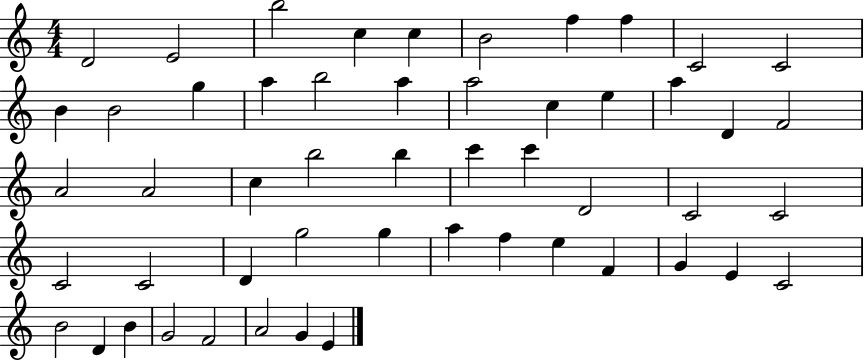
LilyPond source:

{
  \clef treble
  \numericTimeSignature
  \time 4/4
  \key c \major
  d'2 e'2 | b''2 c''4 c''4 | b'2 f''4 f''4 | c'2 c'2 | \break b'4 b'2 g''4 | a''4 b''2 a''4 | a''2 c''4 e''4 | a''4 d'4 f'2 | \break a'2 a'2 | c''4 b''2 b''4 | c'''4 c'''4 d'2 | c'2 c'2 | \break c'2 c'2 | d'4 g''2 g''4 | a''4 f''4 e''4 f'4 | g'4 e'4 c'2 | \break b'2 d'4 b'4 | g'2 f'2 | a'2 g'4 e'4 | \bar "|."
}